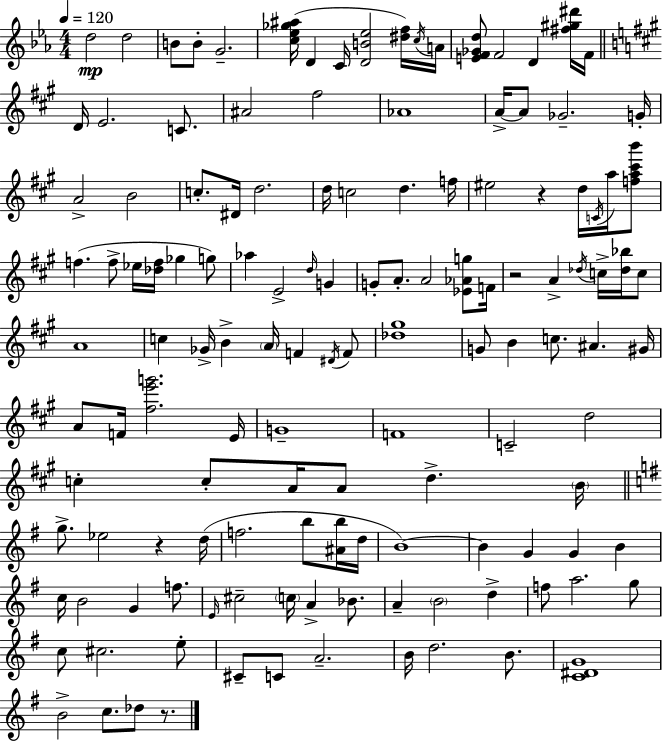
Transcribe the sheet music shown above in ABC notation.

X:1
T:
M:4/4
L:1/8
Q:1/4=120
K:Cm
!mp!d4 d4 | =B .=B !tenuto!G6 | ([ce_g^a]/2 D2 C/2 [D=Be]4 [^df]/2) {/c/2} =A/2 | [=EF_Gd] F4 D2 [^f^g^d']/2 =F/2 ||
K:A
D/2 E6 =C3/2 | ^A4 f4 | _A8 | !accent!A/2- A !tenuto!_G6 .=G/2 |
!accent!A4 B4 | .=c3/2 ^D/2 =d6 | d/2 =c4 d3 =f/2 | ^e4 z2 d/2 {/=C/2} a/2 [=fa^c'b'] |
(=f3 !accent!=f _e/2 [_d=f]/2 _g2 =g) | _a2 !accent!E4 {d/2} =G2 | .=G .A3/2 A4 [_E_A=g] =F/2 | z4 !accent!A2 {/_d/2} !accent!=c/2 [_d_b]/2 =c |
A8 | =c2 !accent!_G/2 !accent!B2 A/2 =F2 {/^D/2} =F | [_dg]8 | =G B2 =c3/2 ^A3 ^G/2 |
A =F/2 [^fe'=g']6 E/2 | !tenuto!=G8 | =F8 | !tenuto!=C4 d4 |
.=c2 .=c A/2 A !accent!d3 B/2 ||
K:Em
!accent!g3/2 _e4 z2 (d/2 | =f6 b [^Ab]/2 d/2 | B8-) | B2 G2 G2 B2 |
c/2 B4 G2 =f3/2 | {E/2} !tenuto!^c4 =c/2 !accent!A2 _B3/2 | !tenuto!A2 B4 !accent!d2 | =f a6 g |
c ^c6 .e | !tenuto!^C =C !tenuto!A6 | B/2 d6 B3/2 | [C^DG]8 |
!accent!B4 c3/2 _d z3/2 |]